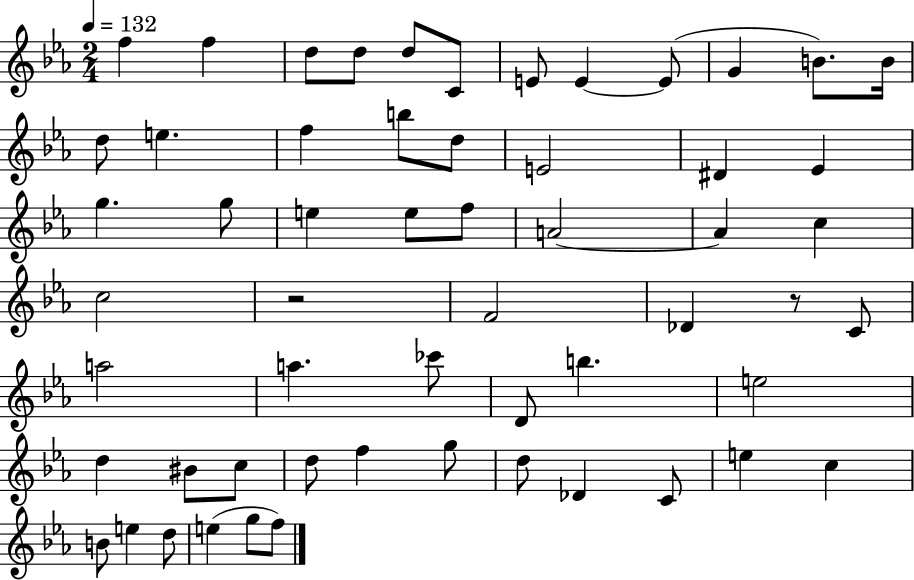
X:1
T:
M:2/4
L:1/8
Q:1/4=132
K:Eb
f2 f2 | d d d C | =E =E2- (=E | G2 =B3/2) =B/2 |
d =e3 | f2 =b d | =E4 | ^D2 E2 |
g3 g | =e2 =e f | =A4- | =A2 c2 |
c4 | z4 | F4 | _D2 z C |
=a4 | =a3 _c' | D =b3 | =e4 |
d2 ^B c | d f2 g | d _D2 C | =e2 c2 |
=B =e2 d | (=e2 g f) |]